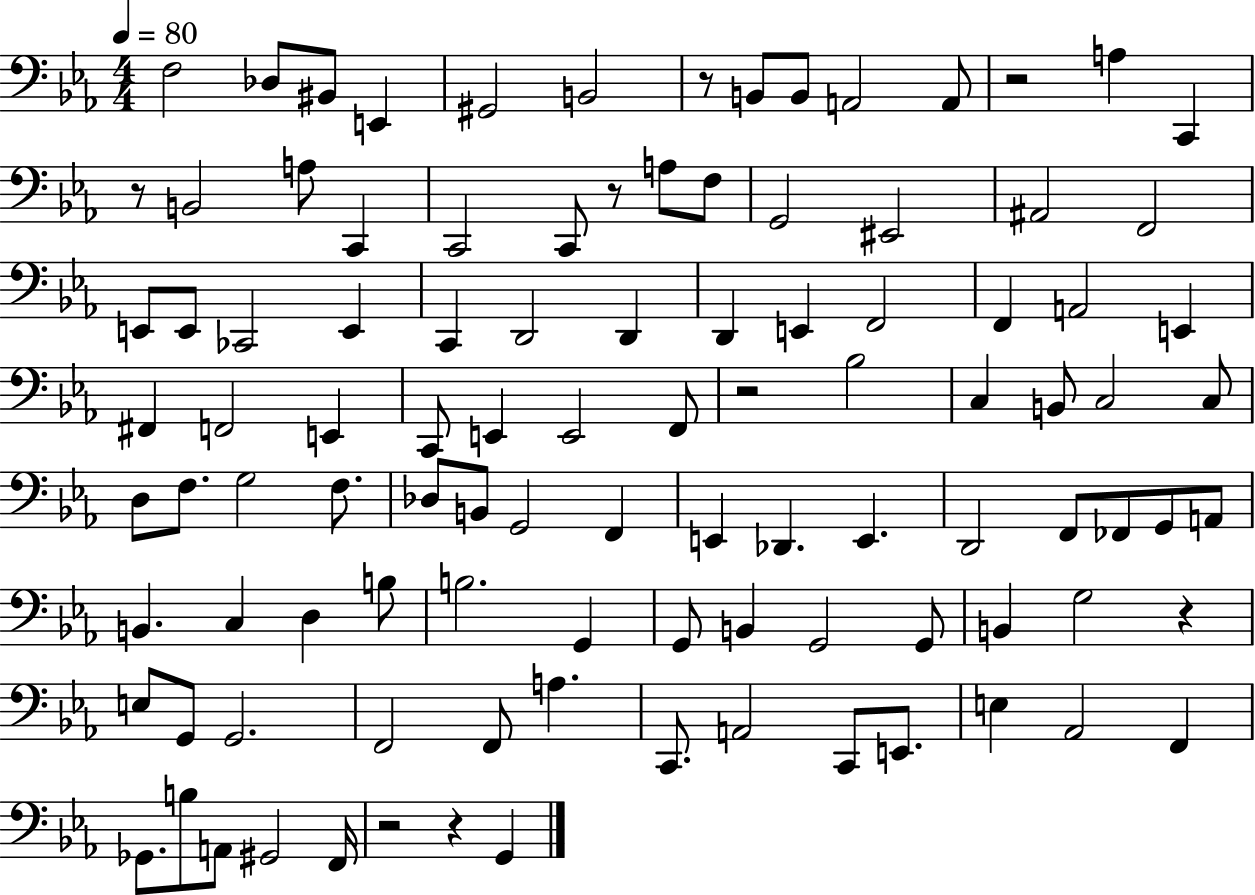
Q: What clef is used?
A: bass